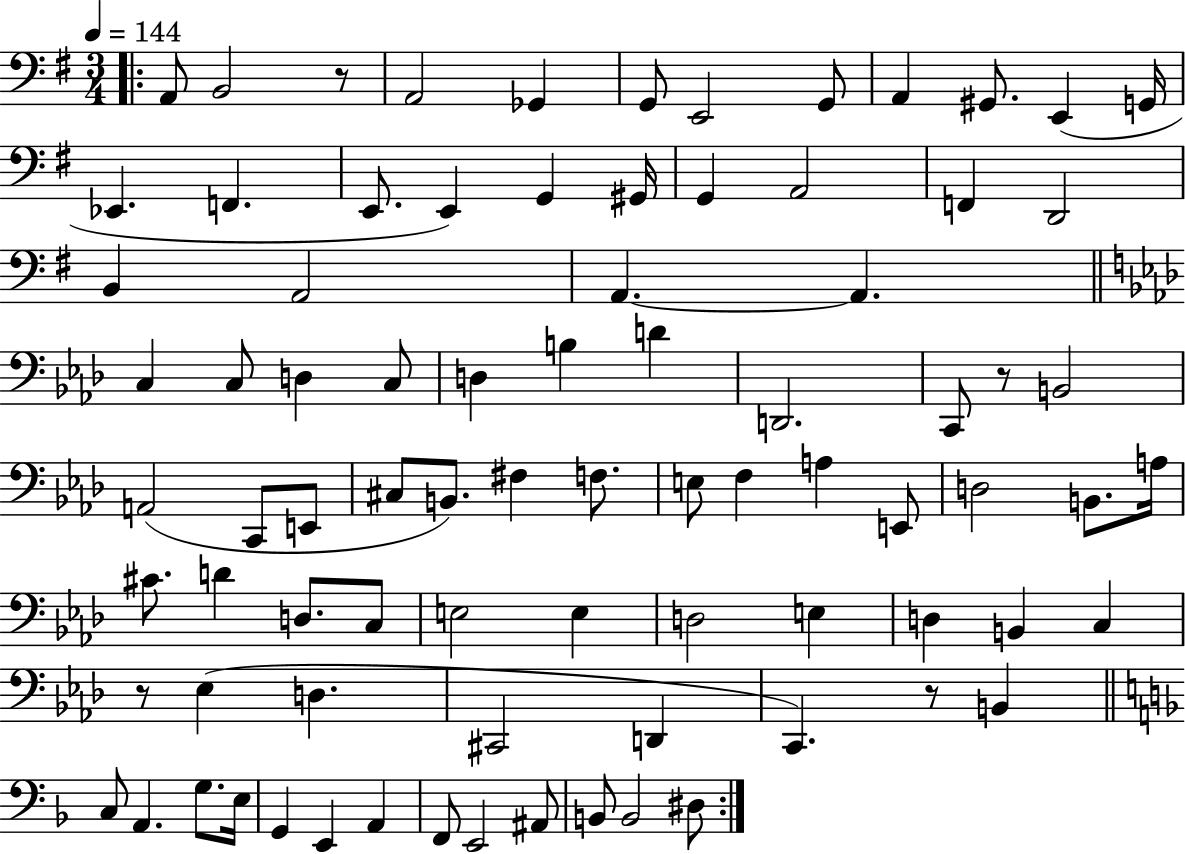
X:1
T:
M:3/4
L:1/8
Q:1/4=144
K:G clef=bass
|: A,, B,,4 z | A,,4 _G,,2 | G,, E,,4 G,, | A,,2 ^G,,3/2 (E,,2 =G,,/2 |
_E,,3 =F,,3 | E,,3/2 E,,2) G,,2 ^G,,/2 | G,,2 A,,4 | =F,,2 D,,4 |
B,,2 A,,4 | A,,3- A,,3 ||
K:Ab clef=bass
C,2 C, =D,2 C, | =D,2 =B,2 =D2 | =D,,6 | C,, z =B,,4 |
(=A,,4 C,, =E,, | ^C, =B,,3/2) ^F,2 =F,3/2 | =E, F,2 =A,2 =E,, | =D,4 =B,,3/2 =A,/2 |
^C3/2 =D2 =D,3/2 =C, | =E,4 =E,2 | =D,4 =E,2 | =D,2 =B,,2 C,2 |
z (E,2 =D,3 | ^C,,4 =D,,2 | C,,3) z =B,,2 ||
K:Dm clef=bass
C, A,,3 G,3/2 E,/2 | G,,2 E,,2 A,,2 | F,, E,,4 ^A,, | =B,, =B,,4 ^D, :|